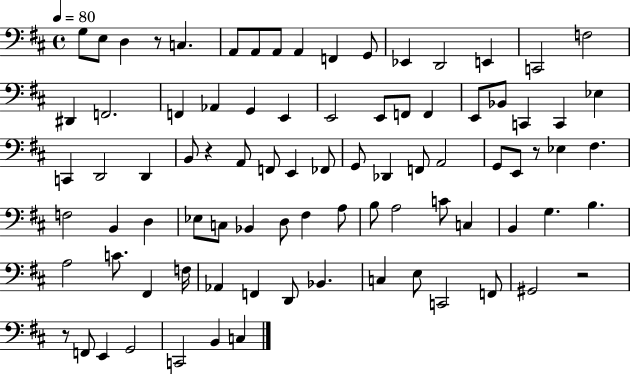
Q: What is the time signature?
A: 4/4